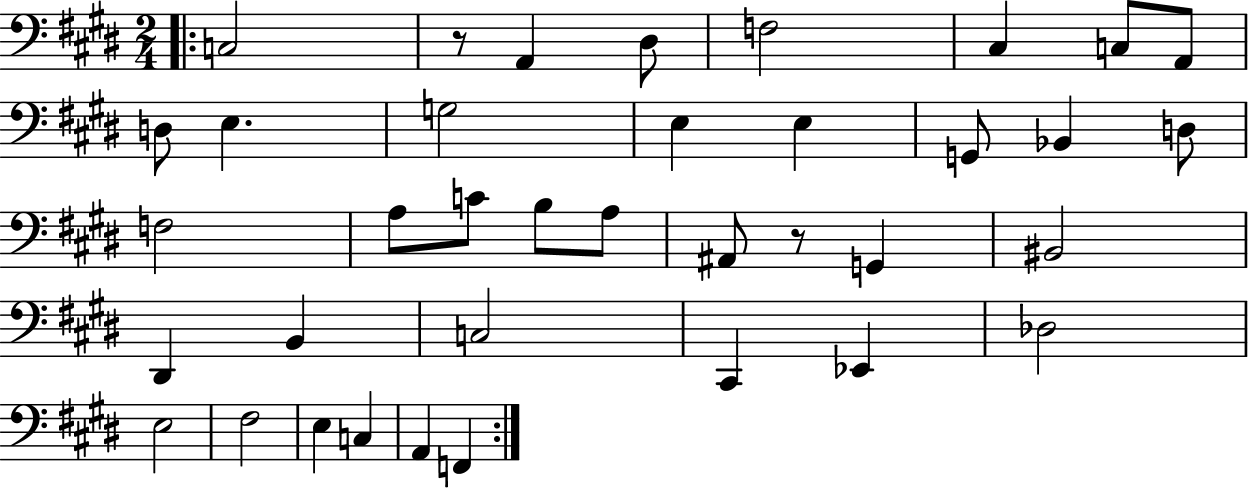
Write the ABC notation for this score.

X:1
T:
M:2/4
L:1/8
K:E clef=bass
|: =C,4 | z A,,2 D, | =F,4 | C,2 =C, A,, |
=D, E,3 | =G,4 | E,2 E,2 | =G,, _B,,2 =D, |
=F,4 | A, =C B, A, | ^A,, z =G,,2 | ^B,,4 |
D,,2 B,,2 | =C,4 | C,,2 _E,,2 | _D,4 |
E,4 | F,4 | E,2 =C,2 | A,,2 =F,,2 :|